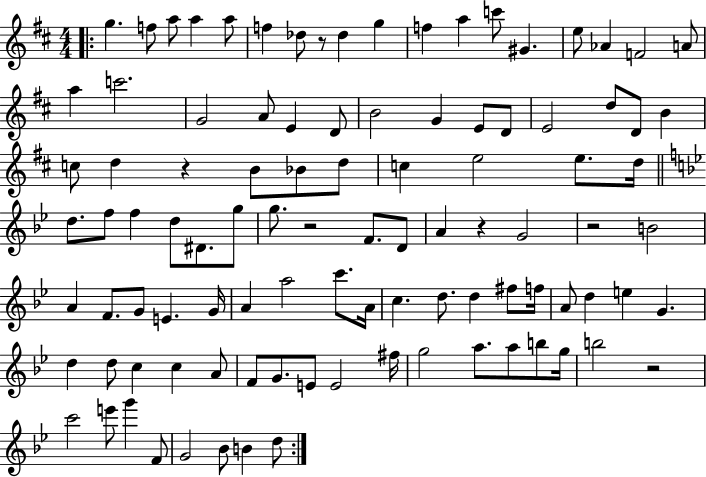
G5/q. F5/e A5/e A5/q A5/e F5/q Db5/e R/e Db5/q G5/q F5/q A5/q C6/e G#4/q. E5/e Ab4/q F4/h A4/e A5/q C6/h. G4/h A4/e E4/q D4/e B4/h G4/q E4/e D4/e E4/h D5/e D4/e B4/q C5/e D5/q R/q B4/e Bb4/e D5/e C5/q E5/h E5/e. D5/s D5/e. F5/e F5/q D5/e D#4/e. G5/e G5/e. R/h F4/e. D4/e A4/q R/q G4/h R/h B4/h A4/q F4/e. G4/e E4/q. G4/s A4/q A5/h C6/e. A4/s C5/q. D5/e. D5/q F#5/e F5/s A4/e D5/q E5/q G4/q. D5/q D5/e C5/q C5/q A4/e F4/e G4/e. E4/e E4/h F#5/s G5/h A5/e. A5/e B5/e G5/s B5/h R/h C6/h E6/e G6/q F4/e G4/h Bb4/e B4/q D5/e